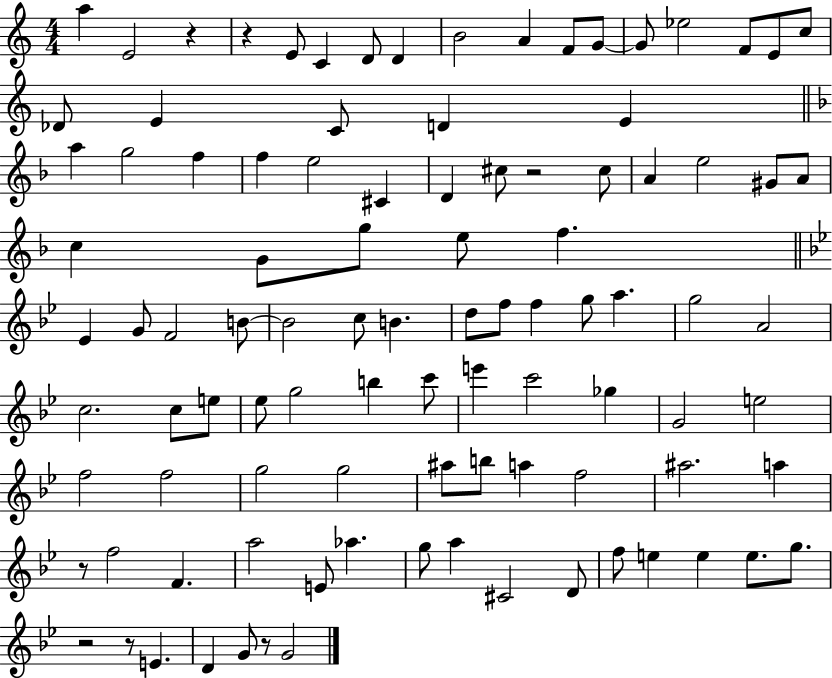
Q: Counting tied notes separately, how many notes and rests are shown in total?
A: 99